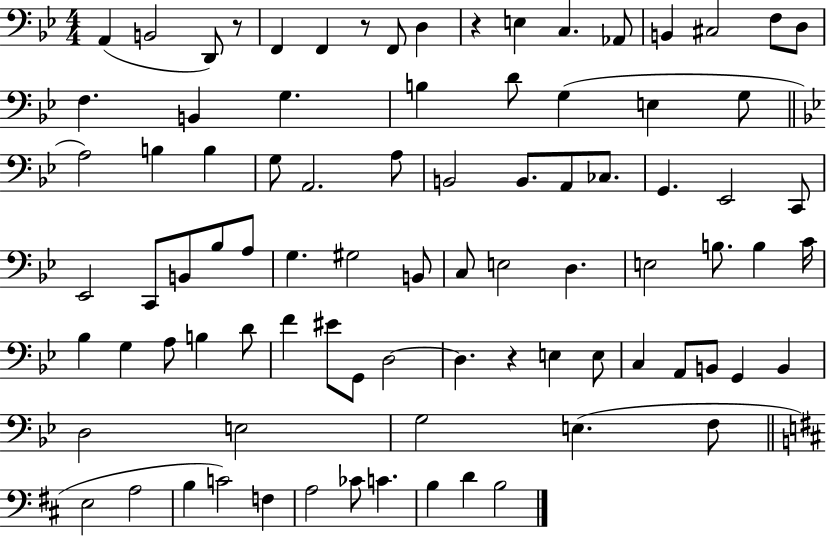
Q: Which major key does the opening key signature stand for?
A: Bb major